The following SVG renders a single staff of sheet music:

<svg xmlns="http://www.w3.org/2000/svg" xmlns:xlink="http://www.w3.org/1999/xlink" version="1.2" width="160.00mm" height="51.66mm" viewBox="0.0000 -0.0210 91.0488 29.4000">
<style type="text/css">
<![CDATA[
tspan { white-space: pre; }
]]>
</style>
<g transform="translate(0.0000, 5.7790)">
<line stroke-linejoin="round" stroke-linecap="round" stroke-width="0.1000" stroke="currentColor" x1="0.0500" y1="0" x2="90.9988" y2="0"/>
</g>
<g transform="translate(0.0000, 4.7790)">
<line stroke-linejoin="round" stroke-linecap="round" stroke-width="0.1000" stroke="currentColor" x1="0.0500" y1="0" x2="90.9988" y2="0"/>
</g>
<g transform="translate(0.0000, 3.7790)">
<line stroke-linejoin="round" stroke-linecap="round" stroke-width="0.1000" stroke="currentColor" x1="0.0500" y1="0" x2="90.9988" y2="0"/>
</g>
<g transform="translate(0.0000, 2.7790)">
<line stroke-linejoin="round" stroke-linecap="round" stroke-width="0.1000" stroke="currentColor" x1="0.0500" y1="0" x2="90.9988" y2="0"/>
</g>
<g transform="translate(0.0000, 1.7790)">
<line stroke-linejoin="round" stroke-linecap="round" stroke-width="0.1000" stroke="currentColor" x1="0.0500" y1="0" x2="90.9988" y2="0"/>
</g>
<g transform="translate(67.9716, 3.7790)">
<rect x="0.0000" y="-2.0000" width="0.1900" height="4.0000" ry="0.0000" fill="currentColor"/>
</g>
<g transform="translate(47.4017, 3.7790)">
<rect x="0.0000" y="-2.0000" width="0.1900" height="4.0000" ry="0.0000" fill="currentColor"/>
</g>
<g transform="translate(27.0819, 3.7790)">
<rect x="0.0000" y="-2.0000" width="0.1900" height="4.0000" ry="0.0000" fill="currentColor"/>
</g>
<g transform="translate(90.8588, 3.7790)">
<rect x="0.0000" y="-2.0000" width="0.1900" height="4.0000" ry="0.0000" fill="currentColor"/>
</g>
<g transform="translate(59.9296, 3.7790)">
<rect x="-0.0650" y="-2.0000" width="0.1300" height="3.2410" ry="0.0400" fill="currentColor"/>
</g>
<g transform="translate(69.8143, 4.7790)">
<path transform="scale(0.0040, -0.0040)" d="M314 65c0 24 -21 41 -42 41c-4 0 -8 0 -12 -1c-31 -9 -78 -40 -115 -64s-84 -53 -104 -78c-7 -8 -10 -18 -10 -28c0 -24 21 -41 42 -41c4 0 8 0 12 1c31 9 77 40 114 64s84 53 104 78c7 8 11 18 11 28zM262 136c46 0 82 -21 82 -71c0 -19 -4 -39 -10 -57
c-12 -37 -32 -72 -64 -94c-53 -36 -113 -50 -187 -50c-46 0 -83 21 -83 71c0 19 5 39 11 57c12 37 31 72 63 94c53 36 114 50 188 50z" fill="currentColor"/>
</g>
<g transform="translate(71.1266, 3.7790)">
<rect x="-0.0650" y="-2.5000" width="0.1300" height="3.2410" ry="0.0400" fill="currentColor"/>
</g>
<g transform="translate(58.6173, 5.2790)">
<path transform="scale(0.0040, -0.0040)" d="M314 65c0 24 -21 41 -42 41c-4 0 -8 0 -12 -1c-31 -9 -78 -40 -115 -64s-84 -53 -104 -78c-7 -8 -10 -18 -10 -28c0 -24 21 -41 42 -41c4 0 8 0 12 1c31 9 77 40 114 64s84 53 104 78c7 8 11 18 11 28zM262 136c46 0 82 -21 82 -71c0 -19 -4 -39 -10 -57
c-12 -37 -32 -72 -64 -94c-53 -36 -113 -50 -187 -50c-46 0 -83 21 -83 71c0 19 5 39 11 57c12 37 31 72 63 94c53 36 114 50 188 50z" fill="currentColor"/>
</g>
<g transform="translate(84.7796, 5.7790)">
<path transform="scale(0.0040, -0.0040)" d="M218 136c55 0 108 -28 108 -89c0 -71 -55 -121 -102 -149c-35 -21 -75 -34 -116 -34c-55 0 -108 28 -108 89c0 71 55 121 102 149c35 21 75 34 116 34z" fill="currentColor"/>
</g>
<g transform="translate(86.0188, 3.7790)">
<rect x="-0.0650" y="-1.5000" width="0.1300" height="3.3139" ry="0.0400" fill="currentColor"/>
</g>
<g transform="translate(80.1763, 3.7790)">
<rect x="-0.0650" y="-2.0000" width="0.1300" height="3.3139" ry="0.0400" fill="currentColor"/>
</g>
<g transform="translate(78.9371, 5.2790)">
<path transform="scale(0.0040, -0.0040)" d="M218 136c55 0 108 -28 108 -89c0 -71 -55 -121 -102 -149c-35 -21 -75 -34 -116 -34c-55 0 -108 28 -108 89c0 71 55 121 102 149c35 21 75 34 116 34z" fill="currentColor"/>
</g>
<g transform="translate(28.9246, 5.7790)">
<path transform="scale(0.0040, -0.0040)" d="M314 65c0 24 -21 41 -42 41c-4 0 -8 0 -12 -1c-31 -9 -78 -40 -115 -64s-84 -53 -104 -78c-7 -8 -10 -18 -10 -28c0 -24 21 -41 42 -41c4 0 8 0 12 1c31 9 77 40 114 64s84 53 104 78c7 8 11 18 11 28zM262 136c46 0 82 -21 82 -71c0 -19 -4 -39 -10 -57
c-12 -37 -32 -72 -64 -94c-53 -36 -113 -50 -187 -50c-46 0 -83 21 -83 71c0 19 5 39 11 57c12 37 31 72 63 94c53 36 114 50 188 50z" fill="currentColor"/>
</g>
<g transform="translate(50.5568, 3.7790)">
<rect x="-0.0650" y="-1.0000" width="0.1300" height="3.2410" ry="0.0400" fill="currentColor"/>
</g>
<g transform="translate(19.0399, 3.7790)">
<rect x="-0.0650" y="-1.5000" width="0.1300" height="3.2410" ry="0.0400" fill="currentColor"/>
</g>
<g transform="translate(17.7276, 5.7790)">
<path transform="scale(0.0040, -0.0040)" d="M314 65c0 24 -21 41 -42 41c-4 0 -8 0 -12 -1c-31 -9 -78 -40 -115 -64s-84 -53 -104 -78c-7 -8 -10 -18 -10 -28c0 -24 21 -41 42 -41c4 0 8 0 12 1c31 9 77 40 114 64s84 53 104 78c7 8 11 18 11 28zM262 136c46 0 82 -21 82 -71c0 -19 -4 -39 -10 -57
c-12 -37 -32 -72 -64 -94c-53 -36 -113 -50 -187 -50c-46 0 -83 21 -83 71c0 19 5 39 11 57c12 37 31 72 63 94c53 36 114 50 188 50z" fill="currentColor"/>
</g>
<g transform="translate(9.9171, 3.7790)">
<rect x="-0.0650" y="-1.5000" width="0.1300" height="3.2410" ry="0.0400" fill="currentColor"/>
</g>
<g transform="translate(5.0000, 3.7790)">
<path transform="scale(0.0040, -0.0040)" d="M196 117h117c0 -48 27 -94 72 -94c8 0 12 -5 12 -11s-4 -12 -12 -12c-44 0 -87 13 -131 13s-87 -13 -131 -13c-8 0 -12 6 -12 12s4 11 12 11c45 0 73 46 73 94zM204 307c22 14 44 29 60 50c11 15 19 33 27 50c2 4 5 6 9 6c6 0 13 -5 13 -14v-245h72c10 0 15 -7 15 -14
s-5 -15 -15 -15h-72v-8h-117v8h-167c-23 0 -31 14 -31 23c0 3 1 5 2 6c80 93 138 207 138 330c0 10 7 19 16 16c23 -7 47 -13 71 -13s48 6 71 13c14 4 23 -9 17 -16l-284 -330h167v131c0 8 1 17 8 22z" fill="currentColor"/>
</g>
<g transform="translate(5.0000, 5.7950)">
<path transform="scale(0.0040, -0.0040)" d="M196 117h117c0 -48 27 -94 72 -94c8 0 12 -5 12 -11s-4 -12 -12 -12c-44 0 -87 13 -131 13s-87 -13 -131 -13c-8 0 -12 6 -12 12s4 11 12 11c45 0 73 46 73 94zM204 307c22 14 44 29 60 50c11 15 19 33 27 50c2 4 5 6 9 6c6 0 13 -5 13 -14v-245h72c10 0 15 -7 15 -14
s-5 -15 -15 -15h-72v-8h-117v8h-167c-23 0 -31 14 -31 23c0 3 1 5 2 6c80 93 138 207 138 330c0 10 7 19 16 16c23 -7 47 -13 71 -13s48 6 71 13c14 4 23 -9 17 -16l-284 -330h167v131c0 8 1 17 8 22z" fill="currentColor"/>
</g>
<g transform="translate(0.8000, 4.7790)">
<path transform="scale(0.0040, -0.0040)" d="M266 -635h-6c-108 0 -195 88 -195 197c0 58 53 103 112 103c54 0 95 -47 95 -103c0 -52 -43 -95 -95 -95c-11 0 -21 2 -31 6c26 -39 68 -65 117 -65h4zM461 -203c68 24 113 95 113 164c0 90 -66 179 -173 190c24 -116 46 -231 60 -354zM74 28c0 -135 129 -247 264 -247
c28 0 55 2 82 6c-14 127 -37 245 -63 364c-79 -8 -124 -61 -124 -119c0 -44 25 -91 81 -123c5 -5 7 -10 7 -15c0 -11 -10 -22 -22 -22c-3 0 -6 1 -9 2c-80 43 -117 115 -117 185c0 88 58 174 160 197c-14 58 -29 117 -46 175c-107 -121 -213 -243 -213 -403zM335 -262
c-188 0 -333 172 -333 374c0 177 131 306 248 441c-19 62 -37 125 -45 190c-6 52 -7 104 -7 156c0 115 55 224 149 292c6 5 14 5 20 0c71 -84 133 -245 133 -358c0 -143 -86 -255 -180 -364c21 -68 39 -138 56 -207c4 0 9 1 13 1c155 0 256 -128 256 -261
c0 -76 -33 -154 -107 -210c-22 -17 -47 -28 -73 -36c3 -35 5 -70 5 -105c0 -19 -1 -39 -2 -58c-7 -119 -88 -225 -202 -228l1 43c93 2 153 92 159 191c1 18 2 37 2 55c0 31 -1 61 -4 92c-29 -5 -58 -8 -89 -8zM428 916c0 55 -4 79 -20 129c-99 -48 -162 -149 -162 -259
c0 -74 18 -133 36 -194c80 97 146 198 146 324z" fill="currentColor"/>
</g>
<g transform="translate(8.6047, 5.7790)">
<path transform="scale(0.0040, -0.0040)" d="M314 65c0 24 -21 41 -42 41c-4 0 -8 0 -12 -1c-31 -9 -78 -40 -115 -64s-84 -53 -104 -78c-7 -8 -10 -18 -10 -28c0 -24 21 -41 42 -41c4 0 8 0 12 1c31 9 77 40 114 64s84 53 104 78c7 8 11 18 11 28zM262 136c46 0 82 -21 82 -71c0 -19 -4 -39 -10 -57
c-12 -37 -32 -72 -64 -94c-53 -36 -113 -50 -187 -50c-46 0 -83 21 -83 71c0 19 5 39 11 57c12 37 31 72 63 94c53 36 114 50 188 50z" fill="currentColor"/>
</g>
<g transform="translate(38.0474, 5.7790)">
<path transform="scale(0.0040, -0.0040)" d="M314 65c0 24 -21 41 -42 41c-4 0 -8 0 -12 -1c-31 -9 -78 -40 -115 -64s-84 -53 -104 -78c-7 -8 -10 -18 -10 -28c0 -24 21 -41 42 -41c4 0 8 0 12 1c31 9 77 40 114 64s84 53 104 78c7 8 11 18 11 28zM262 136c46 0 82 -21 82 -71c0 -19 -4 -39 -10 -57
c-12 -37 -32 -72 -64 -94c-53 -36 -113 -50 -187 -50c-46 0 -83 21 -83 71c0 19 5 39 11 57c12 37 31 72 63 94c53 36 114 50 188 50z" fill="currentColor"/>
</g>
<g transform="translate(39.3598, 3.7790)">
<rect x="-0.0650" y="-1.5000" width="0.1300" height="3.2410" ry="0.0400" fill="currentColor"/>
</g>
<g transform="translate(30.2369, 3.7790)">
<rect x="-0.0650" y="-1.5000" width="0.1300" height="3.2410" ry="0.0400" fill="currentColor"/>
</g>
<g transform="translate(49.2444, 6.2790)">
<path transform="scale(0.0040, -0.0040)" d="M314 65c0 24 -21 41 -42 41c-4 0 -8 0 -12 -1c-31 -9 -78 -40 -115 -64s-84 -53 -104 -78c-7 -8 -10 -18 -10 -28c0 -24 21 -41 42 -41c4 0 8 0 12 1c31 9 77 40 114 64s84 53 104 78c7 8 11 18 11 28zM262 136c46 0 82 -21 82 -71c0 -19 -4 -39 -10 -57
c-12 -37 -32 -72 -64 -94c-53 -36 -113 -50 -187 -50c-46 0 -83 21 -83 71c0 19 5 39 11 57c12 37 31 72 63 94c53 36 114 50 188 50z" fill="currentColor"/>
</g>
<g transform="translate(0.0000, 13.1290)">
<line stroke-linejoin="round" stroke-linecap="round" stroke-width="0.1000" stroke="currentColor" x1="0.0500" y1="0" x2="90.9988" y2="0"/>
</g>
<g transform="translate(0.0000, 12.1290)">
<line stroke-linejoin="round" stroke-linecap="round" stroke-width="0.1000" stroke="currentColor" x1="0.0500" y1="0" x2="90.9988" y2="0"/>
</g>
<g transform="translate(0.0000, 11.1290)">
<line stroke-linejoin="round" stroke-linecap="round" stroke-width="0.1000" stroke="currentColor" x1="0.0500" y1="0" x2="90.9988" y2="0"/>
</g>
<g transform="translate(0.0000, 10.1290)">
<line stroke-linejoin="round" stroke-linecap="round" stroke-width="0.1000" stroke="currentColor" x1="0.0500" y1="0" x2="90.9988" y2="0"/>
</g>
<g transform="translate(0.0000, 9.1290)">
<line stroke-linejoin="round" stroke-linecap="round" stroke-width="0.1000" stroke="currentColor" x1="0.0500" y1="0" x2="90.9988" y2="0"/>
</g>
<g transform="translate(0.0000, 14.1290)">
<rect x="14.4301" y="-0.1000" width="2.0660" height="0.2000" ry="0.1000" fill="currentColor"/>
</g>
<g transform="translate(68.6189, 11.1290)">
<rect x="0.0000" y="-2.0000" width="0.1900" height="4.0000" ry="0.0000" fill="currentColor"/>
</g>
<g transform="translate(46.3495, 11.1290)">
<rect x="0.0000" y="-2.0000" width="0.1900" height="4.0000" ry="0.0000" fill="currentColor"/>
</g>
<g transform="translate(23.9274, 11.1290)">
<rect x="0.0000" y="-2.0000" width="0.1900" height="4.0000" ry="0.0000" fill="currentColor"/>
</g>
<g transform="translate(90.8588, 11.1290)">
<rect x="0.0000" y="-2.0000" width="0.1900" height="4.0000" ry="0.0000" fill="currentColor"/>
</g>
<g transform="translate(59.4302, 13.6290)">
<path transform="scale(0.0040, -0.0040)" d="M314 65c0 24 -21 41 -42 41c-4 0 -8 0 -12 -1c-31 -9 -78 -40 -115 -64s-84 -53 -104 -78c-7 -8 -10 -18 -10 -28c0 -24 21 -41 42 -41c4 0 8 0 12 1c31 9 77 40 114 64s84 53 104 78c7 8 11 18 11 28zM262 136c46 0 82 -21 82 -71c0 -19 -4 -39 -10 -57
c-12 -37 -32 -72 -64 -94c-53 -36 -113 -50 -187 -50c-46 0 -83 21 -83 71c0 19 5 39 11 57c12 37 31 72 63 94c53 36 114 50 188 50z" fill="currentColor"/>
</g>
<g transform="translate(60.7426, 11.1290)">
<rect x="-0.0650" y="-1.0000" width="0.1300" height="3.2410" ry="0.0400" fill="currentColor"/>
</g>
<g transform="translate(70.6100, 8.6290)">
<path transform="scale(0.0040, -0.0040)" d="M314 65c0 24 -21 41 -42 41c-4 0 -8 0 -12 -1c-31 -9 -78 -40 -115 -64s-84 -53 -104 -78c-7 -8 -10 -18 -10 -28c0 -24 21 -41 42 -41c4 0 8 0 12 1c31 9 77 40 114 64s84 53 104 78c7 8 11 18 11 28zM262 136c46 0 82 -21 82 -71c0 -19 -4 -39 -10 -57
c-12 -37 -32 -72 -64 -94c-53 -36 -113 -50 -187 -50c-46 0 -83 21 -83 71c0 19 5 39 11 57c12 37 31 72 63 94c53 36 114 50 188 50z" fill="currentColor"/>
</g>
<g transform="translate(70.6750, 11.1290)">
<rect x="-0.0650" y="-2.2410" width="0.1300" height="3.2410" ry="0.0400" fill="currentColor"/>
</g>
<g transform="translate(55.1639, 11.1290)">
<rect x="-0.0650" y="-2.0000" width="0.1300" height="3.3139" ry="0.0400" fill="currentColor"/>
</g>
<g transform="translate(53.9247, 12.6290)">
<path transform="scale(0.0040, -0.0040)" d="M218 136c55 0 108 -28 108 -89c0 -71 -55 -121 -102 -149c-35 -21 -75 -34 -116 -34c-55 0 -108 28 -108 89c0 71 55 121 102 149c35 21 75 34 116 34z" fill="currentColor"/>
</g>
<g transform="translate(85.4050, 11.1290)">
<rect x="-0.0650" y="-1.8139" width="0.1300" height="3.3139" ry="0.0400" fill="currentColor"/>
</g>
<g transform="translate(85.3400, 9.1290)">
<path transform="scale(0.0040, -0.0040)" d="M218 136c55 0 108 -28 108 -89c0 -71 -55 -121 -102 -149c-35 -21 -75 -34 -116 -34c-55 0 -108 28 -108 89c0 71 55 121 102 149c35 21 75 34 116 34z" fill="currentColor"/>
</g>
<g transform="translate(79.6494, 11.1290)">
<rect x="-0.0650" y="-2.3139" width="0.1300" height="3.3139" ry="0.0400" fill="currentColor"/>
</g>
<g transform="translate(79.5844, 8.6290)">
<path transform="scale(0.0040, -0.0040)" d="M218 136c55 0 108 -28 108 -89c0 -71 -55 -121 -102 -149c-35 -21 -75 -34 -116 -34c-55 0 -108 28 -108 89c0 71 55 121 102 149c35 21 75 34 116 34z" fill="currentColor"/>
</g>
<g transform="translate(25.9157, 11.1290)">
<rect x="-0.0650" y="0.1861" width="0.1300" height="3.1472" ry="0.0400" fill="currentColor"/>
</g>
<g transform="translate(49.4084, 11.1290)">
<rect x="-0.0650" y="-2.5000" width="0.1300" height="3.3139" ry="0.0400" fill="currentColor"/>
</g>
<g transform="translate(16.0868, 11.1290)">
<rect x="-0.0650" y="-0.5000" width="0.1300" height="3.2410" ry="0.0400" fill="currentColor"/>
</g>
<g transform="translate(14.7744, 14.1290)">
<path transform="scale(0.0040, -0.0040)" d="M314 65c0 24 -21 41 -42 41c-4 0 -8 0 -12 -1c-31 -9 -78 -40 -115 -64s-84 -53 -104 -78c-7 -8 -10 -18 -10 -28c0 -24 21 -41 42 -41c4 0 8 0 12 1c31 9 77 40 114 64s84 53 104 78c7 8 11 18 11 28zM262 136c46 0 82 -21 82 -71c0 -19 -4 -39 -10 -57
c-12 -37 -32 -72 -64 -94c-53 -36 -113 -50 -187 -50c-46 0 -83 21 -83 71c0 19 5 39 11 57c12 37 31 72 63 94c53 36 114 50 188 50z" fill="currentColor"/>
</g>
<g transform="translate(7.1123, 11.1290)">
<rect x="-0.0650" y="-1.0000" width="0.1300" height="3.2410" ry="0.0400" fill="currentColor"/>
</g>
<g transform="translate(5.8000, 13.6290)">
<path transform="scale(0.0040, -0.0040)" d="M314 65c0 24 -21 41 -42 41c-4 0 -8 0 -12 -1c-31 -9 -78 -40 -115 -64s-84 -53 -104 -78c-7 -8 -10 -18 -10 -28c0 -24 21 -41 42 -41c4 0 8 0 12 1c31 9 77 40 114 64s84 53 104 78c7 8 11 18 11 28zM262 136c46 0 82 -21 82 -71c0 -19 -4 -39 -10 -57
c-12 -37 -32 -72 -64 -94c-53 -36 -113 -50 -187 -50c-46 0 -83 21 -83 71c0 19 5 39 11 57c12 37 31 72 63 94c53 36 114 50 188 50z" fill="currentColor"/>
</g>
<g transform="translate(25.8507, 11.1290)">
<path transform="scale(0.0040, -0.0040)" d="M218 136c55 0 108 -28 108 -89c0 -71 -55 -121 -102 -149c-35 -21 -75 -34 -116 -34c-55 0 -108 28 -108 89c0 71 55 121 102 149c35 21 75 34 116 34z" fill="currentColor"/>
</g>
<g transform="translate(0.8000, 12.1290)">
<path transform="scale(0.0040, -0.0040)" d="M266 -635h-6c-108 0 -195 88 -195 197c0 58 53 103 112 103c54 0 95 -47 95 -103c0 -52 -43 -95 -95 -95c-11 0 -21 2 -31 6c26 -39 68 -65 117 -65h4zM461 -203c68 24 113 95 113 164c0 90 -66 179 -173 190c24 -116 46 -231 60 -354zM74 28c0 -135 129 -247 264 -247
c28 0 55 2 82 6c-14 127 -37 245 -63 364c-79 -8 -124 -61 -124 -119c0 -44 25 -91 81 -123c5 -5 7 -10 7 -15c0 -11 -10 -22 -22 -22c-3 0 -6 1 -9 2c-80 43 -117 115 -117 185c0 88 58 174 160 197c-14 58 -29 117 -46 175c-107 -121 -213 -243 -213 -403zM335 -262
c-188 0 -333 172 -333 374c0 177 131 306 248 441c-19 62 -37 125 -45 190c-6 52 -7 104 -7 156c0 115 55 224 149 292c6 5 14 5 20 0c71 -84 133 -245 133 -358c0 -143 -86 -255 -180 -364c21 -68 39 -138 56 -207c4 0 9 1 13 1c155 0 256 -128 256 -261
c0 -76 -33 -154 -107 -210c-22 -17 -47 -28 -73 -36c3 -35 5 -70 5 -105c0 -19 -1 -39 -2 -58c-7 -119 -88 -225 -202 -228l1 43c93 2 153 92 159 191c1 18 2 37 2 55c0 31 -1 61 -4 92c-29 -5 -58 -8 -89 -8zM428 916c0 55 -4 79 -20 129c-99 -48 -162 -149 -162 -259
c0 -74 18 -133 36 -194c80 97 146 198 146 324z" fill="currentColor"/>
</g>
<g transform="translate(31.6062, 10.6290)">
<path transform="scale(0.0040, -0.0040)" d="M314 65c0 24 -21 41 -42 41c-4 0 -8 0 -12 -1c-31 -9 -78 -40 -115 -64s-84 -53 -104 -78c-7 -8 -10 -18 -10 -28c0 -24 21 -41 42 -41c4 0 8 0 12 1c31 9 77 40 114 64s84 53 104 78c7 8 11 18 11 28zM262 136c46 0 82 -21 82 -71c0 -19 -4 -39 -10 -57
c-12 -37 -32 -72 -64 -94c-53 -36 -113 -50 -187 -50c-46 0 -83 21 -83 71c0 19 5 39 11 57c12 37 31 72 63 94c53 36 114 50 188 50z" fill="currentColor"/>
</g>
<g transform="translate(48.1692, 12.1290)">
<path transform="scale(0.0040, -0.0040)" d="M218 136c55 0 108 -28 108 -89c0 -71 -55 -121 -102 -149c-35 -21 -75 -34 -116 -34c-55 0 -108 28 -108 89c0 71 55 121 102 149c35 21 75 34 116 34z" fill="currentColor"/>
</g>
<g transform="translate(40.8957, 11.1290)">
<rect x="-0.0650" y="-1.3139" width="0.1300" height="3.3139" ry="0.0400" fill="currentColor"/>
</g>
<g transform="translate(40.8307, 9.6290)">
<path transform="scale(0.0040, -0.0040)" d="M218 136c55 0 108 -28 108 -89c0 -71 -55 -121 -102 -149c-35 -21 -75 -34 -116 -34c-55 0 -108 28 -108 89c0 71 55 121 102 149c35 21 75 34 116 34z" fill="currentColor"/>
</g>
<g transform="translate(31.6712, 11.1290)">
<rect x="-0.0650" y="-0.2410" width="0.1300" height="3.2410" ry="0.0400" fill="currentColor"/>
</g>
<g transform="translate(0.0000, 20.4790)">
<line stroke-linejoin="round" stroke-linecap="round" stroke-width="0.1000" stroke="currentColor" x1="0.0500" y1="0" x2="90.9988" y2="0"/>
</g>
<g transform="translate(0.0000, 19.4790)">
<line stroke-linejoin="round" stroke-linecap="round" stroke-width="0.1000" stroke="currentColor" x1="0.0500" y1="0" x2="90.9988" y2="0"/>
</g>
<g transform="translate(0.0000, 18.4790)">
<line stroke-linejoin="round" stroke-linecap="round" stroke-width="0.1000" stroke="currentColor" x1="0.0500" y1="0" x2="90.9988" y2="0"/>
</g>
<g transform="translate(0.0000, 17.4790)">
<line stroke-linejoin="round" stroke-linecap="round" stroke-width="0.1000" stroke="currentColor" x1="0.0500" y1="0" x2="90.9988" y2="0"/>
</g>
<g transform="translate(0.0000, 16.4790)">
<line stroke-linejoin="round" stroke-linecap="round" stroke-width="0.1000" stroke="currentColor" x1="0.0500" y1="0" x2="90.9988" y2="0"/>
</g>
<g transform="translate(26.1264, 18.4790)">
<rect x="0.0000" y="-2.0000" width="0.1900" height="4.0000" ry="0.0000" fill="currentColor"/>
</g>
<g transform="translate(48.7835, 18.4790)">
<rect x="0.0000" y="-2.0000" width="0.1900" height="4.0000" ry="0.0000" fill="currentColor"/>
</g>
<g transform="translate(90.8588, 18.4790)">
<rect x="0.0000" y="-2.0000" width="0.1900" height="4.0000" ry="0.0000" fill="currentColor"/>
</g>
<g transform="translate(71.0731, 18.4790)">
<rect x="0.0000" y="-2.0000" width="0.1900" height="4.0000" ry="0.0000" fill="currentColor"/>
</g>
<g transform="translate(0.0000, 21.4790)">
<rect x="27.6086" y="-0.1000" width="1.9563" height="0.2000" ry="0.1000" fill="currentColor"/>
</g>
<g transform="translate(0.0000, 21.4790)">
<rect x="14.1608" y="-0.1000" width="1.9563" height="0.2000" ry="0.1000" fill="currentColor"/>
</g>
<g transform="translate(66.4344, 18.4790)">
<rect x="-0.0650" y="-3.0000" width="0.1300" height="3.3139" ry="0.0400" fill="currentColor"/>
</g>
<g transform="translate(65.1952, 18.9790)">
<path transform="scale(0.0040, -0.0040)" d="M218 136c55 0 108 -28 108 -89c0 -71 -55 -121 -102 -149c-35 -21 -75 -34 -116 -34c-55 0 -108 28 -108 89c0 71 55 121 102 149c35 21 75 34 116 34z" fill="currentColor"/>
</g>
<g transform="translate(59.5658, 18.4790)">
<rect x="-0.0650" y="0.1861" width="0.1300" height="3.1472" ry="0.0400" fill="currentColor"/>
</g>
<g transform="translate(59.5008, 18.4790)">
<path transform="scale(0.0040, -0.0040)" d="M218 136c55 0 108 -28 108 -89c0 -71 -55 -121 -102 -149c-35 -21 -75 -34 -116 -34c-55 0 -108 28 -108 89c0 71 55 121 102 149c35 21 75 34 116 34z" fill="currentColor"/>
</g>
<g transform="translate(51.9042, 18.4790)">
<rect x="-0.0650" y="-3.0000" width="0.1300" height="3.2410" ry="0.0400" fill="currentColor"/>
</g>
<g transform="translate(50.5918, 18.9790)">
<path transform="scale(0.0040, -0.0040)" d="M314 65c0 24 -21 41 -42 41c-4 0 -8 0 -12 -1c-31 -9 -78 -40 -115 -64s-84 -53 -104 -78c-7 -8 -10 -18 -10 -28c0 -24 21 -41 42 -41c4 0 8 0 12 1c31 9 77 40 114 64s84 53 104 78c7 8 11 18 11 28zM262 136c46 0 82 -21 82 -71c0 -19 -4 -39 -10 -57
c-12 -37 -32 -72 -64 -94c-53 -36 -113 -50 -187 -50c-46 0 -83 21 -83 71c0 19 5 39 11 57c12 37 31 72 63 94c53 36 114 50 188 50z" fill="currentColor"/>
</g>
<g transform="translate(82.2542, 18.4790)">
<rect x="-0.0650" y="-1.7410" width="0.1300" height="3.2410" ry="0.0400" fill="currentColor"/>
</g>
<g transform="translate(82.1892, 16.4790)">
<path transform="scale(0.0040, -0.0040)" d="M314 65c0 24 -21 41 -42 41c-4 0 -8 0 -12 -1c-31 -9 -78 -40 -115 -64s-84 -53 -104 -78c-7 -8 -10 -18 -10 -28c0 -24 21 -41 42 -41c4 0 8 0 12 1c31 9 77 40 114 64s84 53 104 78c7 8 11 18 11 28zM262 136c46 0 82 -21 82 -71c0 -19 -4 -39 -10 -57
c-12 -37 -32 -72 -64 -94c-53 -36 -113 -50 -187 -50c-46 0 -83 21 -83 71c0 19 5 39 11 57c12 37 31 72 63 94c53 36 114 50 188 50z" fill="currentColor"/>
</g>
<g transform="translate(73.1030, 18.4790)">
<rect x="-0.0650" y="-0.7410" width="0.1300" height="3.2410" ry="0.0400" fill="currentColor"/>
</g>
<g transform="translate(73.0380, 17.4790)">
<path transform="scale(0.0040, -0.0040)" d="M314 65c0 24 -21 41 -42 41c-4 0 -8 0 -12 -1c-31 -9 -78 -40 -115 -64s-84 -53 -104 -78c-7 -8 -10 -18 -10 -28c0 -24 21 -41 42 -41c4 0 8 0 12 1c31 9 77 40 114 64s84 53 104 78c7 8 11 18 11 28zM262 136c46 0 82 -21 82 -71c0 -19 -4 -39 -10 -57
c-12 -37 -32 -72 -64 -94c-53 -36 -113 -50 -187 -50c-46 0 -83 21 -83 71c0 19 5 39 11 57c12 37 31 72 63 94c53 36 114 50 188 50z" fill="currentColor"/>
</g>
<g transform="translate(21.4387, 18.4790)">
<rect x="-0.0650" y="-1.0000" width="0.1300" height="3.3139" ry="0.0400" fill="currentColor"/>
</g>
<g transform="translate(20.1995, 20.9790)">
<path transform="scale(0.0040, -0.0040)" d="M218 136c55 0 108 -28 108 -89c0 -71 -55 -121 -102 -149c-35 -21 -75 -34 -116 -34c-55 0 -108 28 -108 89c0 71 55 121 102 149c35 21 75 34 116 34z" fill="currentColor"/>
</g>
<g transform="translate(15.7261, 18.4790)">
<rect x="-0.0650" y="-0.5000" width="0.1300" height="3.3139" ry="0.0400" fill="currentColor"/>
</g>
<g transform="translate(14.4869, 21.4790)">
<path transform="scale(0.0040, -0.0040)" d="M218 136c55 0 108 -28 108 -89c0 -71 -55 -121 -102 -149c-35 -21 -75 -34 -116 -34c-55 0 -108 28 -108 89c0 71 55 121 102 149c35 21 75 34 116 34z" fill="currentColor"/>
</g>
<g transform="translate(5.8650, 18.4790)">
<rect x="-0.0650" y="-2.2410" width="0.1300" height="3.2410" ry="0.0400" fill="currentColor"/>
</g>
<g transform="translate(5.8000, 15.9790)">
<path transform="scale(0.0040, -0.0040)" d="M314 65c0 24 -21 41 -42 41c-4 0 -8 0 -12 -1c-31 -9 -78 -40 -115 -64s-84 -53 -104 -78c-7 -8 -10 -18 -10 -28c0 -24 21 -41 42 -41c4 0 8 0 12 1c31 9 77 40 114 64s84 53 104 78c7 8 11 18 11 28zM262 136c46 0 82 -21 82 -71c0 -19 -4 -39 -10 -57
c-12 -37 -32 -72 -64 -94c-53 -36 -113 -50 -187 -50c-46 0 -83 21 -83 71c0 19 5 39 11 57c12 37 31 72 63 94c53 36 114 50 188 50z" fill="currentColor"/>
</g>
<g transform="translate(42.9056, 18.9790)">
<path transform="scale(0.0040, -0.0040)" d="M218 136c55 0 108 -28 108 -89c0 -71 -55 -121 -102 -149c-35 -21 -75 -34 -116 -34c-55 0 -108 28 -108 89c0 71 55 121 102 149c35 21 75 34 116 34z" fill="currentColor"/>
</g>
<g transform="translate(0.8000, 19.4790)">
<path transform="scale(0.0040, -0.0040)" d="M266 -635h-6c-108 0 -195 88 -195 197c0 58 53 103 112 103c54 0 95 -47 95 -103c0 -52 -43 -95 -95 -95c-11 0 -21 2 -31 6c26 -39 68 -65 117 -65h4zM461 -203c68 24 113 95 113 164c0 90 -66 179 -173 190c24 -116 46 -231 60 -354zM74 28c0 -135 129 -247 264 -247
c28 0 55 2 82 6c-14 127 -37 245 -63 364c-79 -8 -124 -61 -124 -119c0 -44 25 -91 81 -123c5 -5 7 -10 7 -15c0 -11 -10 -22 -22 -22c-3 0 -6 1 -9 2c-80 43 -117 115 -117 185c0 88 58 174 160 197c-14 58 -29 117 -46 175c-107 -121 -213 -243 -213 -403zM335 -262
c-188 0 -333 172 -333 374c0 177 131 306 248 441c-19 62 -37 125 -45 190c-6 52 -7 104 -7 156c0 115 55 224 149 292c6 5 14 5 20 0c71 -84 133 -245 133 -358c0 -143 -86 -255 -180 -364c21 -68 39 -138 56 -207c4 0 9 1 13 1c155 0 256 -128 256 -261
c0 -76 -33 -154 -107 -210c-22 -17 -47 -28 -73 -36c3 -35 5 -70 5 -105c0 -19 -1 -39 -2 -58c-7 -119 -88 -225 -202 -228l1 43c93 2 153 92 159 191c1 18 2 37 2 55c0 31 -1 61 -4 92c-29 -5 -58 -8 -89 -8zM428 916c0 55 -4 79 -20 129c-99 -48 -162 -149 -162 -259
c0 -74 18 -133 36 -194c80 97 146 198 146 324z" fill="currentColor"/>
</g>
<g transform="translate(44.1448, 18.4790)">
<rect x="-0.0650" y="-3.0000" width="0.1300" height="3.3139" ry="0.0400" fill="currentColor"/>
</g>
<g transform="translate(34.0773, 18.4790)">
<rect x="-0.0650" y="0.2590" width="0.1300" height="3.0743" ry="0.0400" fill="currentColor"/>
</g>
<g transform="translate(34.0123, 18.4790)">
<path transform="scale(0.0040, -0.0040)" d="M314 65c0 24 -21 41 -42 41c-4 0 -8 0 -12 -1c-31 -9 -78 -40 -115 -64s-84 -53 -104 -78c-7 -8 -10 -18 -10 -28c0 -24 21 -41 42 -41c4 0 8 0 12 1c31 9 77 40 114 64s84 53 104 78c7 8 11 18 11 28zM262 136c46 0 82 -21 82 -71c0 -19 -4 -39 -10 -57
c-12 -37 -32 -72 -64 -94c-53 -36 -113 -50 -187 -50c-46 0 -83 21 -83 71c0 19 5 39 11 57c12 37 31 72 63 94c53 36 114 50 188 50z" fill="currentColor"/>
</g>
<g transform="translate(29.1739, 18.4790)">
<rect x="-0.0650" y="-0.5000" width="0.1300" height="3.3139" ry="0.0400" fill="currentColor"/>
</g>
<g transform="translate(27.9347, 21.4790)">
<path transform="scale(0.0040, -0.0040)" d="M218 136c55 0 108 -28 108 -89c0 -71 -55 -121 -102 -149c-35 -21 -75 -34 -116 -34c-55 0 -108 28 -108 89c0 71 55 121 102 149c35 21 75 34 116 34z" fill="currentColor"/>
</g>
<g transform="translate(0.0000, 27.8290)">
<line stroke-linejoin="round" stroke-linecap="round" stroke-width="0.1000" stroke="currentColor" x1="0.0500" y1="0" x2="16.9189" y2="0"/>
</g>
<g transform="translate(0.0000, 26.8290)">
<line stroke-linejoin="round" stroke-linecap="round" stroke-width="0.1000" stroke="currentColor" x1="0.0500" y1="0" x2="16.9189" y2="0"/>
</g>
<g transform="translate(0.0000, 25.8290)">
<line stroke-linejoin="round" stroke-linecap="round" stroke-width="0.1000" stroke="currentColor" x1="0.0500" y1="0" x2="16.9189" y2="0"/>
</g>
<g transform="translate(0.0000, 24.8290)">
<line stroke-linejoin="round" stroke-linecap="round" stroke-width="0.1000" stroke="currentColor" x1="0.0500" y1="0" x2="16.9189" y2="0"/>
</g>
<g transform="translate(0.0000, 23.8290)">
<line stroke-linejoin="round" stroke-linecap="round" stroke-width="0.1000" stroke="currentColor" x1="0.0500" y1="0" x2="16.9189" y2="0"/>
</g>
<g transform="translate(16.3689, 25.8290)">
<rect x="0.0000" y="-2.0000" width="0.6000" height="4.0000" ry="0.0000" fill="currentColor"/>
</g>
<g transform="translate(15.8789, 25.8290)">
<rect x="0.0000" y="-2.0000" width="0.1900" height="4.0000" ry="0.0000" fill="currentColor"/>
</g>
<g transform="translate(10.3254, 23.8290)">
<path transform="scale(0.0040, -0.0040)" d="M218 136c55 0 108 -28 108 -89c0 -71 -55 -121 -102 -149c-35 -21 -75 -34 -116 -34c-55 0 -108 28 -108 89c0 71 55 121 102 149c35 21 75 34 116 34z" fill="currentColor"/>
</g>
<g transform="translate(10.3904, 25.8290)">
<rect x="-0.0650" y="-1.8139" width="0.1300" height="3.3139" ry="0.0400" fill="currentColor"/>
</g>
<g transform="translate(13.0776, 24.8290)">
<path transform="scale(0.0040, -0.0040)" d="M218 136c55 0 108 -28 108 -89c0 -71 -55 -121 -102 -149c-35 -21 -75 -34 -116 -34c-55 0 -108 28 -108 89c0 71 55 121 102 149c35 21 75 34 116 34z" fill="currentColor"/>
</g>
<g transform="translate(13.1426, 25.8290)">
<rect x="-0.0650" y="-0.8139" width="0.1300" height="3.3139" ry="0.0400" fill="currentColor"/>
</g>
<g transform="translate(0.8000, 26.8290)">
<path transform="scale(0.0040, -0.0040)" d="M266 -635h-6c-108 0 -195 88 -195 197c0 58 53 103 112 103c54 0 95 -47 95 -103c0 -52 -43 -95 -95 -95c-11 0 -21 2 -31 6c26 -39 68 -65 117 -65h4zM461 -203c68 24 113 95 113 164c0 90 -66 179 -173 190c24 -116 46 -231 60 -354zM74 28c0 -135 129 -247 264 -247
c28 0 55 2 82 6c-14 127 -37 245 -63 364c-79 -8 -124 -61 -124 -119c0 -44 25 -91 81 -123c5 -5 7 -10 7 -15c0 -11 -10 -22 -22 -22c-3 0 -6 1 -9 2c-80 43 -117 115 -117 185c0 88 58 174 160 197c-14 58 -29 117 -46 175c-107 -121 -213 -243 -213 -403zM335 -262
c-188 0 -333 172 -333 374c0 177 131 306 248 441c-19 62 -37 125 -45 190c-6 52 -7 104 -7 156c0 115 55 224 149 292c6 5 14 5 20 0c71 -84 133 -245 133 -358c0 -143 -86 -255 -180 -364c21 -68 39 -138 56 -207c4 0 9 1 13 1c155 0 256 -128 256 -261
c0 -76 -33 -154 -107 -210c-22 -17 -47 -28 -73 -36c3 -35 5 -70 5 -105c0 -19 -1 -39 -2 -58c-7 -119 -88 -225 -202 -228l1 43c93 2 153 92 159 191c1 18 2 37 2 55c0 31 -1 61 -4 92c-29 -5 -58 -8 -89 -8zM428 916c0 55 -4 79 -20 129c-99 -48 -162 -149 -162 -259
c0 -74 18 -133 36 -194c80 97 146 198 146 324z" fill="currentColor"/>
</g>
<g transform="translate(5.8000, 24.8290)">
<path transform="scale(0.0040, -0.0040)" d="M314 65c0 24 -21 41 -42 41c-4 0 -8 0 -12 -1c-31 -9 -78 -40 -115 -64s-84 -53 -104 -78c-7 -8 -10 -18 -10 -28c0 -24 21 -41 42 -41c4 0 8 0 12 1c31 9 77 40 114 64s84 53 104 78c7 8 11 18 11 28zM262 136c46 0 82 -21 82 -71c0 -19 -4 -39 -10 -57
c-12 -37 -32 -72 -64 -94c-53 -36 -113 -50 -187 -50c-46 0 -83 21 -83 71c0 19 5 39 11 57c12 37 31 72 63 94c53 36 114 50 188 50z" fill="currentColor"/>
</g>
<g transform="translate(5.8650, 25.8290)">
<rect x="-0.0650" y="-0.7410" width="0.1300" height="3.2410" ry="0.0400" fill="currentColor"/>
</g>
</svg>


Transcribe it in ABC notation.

X:1
T:
M:4/4
L:1/8
K:C
E4 E4 | E4 E4 | D4 F4 | G4 F2 E2 |
D4 C4 | B2 c4 e2 | G2 F2 D4 | g4 g2 f2 |
g4 C2 D2 | C2 B4 A2 | A4 B2 A2 | d4 f4 |
d4 f2 d2 |]